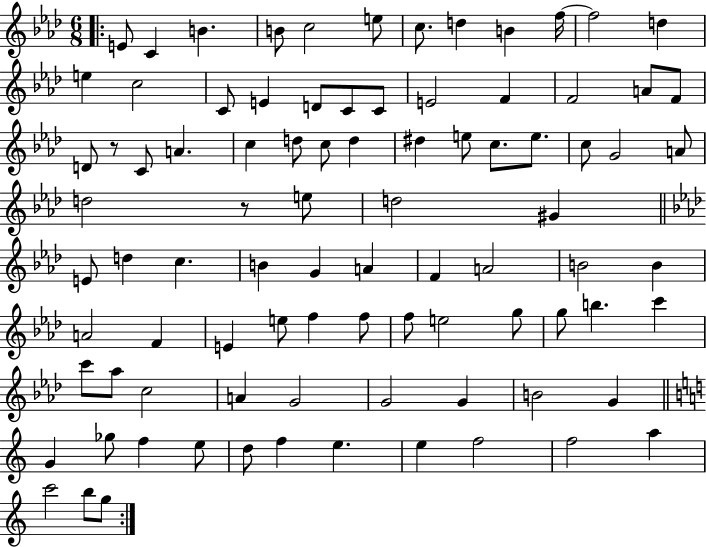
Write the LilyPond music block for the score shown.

{
  \clef treble
  \numericTimeSignature
  \time 6/8
  \key aes \major
  \repeat volta 2 { \bar ".|:" e'8 c'4 b'4. | b'8 c''2 e''8 | c''8. d''4 b'4 f''16~ | f''2 d''4 | \break e''4 c''2 | c'8 e'4 d'8 c'8 c'8 | e'2 f'4 | f'2 a'8 f'8 | \break d'8 r8 c'8 a'4. | c''4 d''8 c''8 d''4 | dis''4 e''8 c''8. e''8. | c''8 g'2 a'8 | \break d''2 r8 e''8 | d''2 gis'4 | \bar "||" \break \key aes \major e'8 d''4 c''4. | b'4 g'4 a'4 | f'4 a'2 | b'2 b'4 | \break a'2 f'4 | e'4 e''8 f''4 f''8 | f''8 e''2 g''8 | g''8 b''4. c'''4 | \break c'''8 aes''8 c''2 | a'4 g'2 | g'2 g'4 | b'2 g'4 | \break \bar "||" \break \key c \major g'4 ges''8 f''4 e''8 | d''8 f''4 e''4. | e''4 f''2 | f''2 a''4 | \break c'''2 b''8 g''8 | }
}